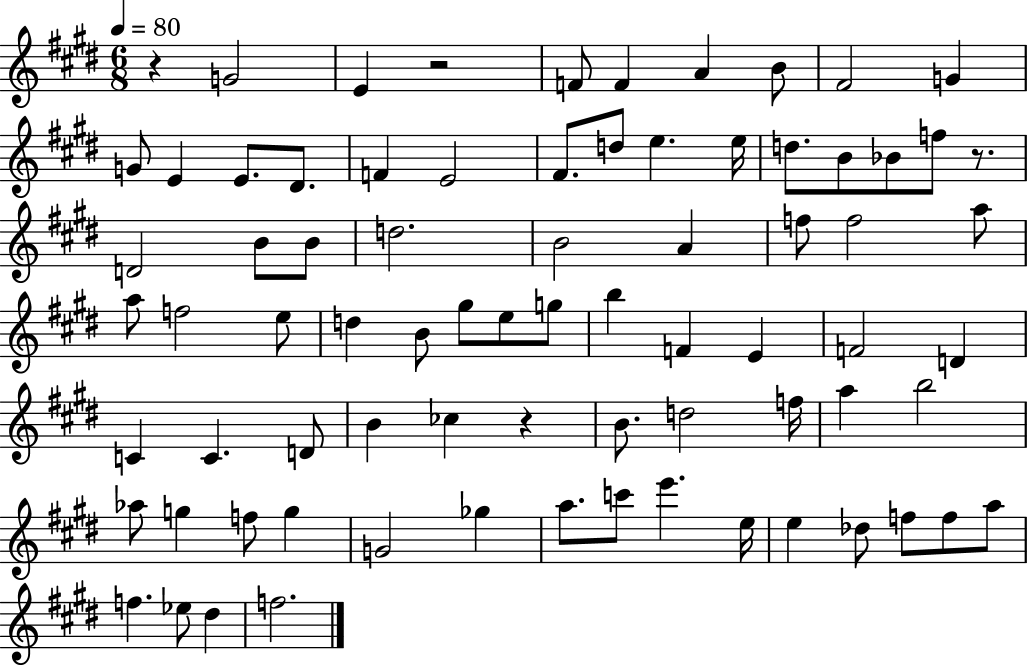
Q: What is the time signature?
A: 6/8